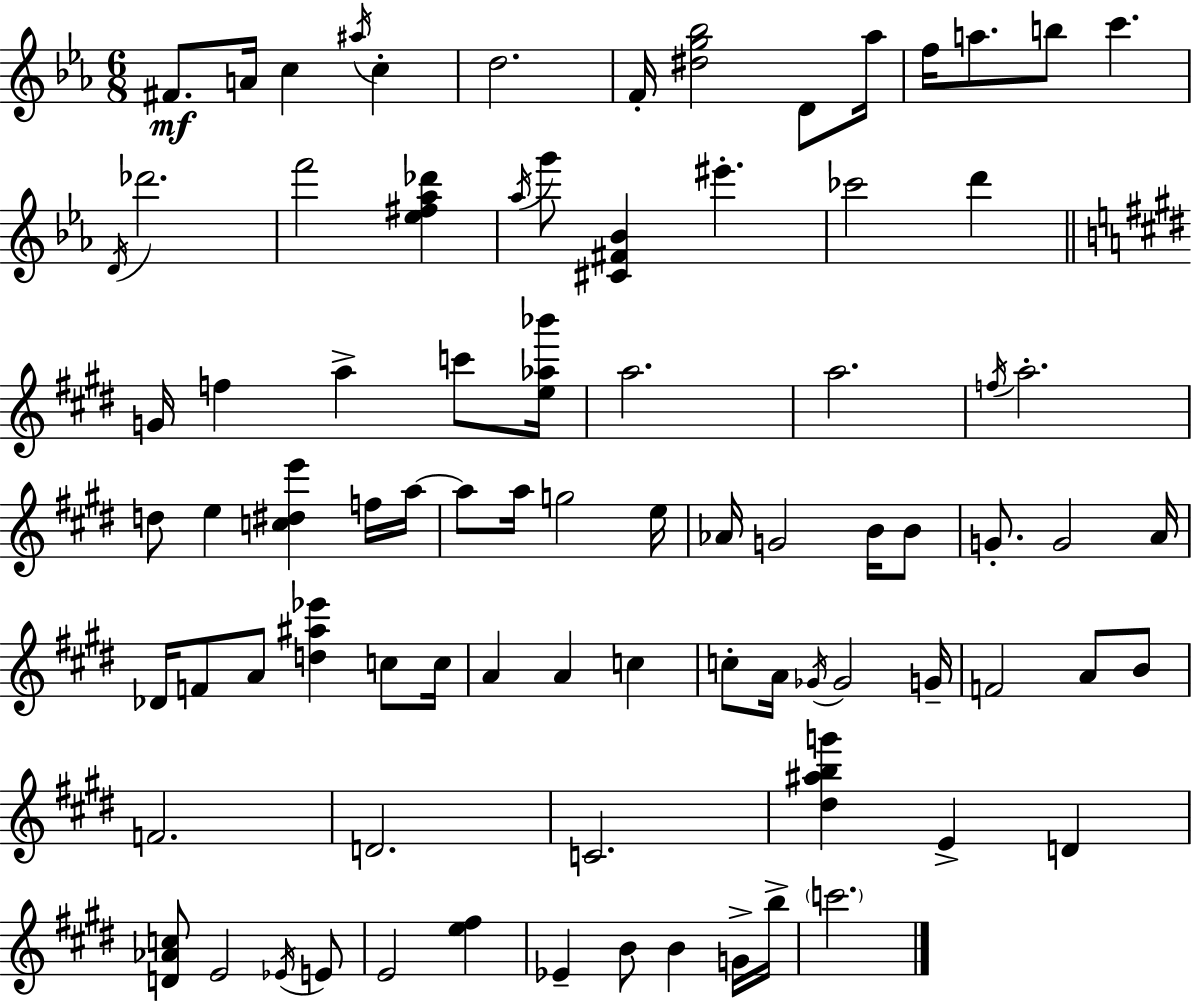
X:1
T:
M:6/8
L:1/8
K:Cm
!mf!^F3/2 =A/2 c2 {/^a/2} .c2 | d6 | .F/2 [^dgb]4 =D a/2 | f/2 =a3/2 =b c'3 |
{/D/2} _d'6 | f'4 [e^fa_d']2 | {/a/2} g' [^C^FB]2 .^e'3 | _c'4 d'2 ||
K:E
=G/2 =f2 !accent!a2 =c' [e_a_b']/2 | a6 | a6 | {/=f/2} .a6 |
=d e2 [=c^de']2 =f/2 a/2- | a a/2 =g4 e/2 | _A/2 =G4 B/2 B | .=G3/2 =G4 A/2 |
_D/2 =F A [=d^a_e']2 =c =c/2 | A2 A2 =c2 | .=c A/2 {/_G/2} _G4 !tenuto!=G/2 | =F4 A B |
=F6 | =D6 | =C6 | [d^ab=g']2 !accent!E2 =D2 |
[=D_A=c] E4 {/_E/2} =E | E4 [ef]2 | !tenuto!_E2 B B2 !accent!=G/2 !accent!b/2 | =c'6 |]